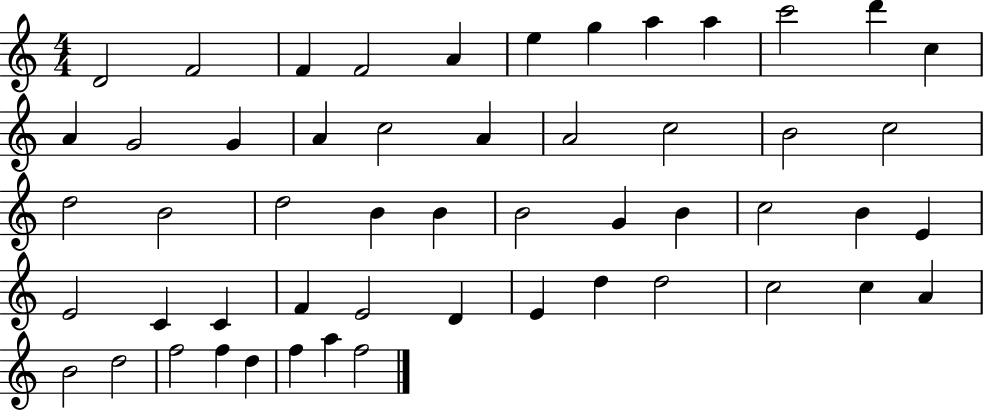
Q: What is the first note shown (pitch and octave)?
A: D4